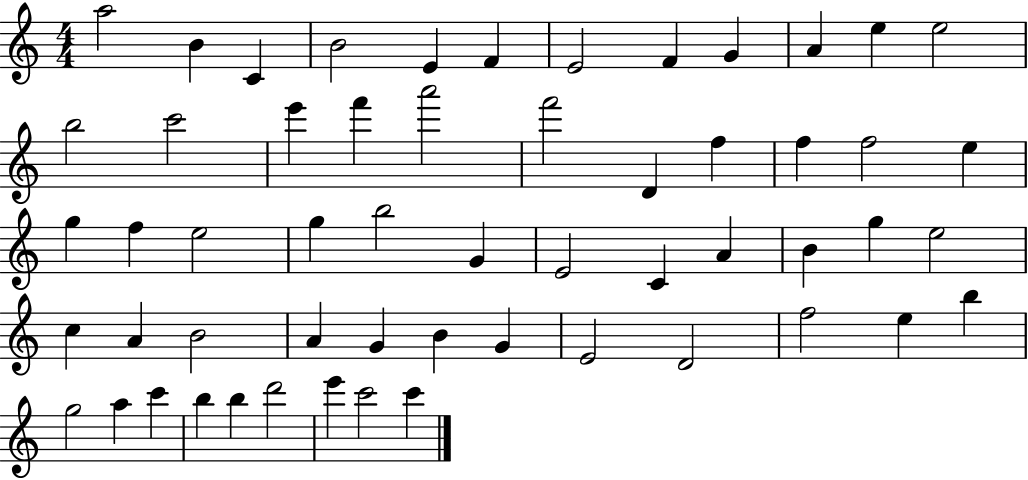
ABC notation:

X:1
T:
M:4/4
L:1/8
K:C
a4 B2 C2 | B4 E2 F2 | E4 F2 G2 | A2 e2 e4 |
b4 c'4 | e'2 f'2 a'4 | f'4 D2 f2 | f2 f4 e2 |
g2 f2 e4 | g2 b4 G2 | E4 C2 A2 | B2 g2 e4 |
c2 A2 B4 | A2 G2 B2 G2 | E4 D4 | f4 e2 b2 |
g4 a2 c'2 | b2 b2 d'4 | e'2 c'4 c'2 |]